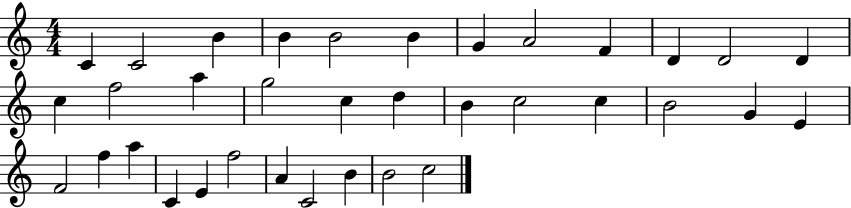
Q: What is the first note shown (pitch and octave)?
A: C4